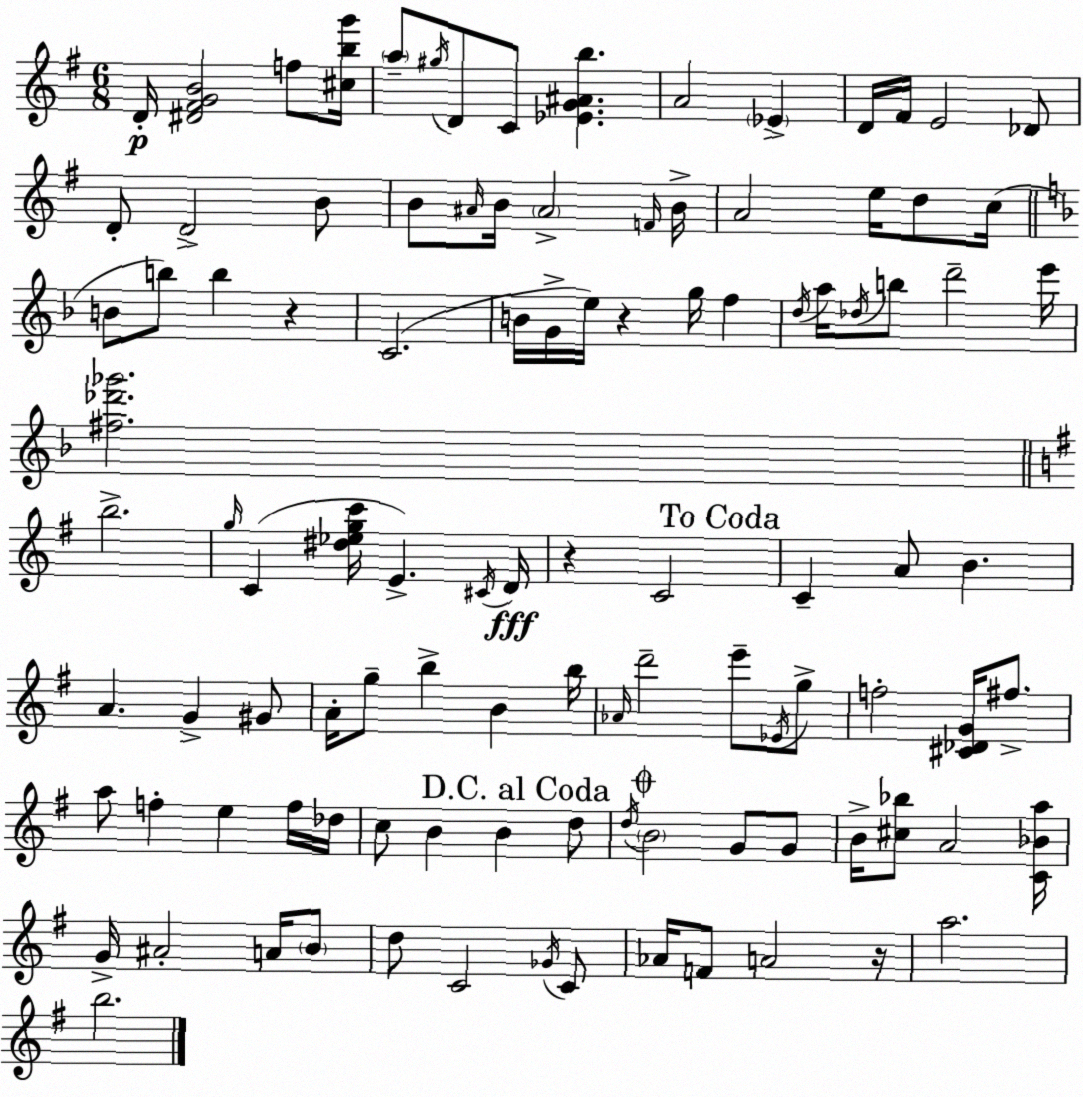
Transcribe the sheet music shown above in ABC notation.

X:1
T:
M:6/8
L:1/8
K:Em
!p!.D/2 [^DFGB]4 =f [^cbg']/2 | !tenuto!a {/^g/2} D C [_E=G^Ab]3 | A4 !accent!_E2 | D/2 F/2 E4 _D |
.D !accent!D4 B | B {^A/2} B/2 !accent!^A4 {=F/2} !accent!B/2 | A4 e/2 d (c/2 ||
K:F
=B =b) =b2 z2 | (C6 | =B/2 !accent!G/2 e/2) z2 g/2 f2 | {/d/2} a/2 {/_d/2} =b !tenuto!=d'4 e'/2 |
[^f_d'_g']6 ||
K:G
!accent!b6 | {g/2} (C2 [^d_egc']/2 !accent!=E3) {/^C/2} !fff!=D/2 | z2 C4 "^To Coda"| !tenuto!C2 A B3 |
A3 !accent!G2 ^G | .A/2 !tenuto!g !accent!b2 B2 b/2 | {_A/2} !tenuto!d'4 !tenuto!e' {/_E/2} !accent!g | .=f4 [^C_DG]/2 !accent!^f3/2 |
a .=f2 e2 =f/2 _d/2 | c B2 B2 d "^D.C. al Coda"| {/d/2} !coda!B4 G G | !accent!B/2 [^c_b] A4 [=C_Ba]/2 |
!accent!G/2 .^A4 =A/2 B | d C4 {/_G/2} C | _A/2 =F =A4 z/2 | a6 |
b6 |]